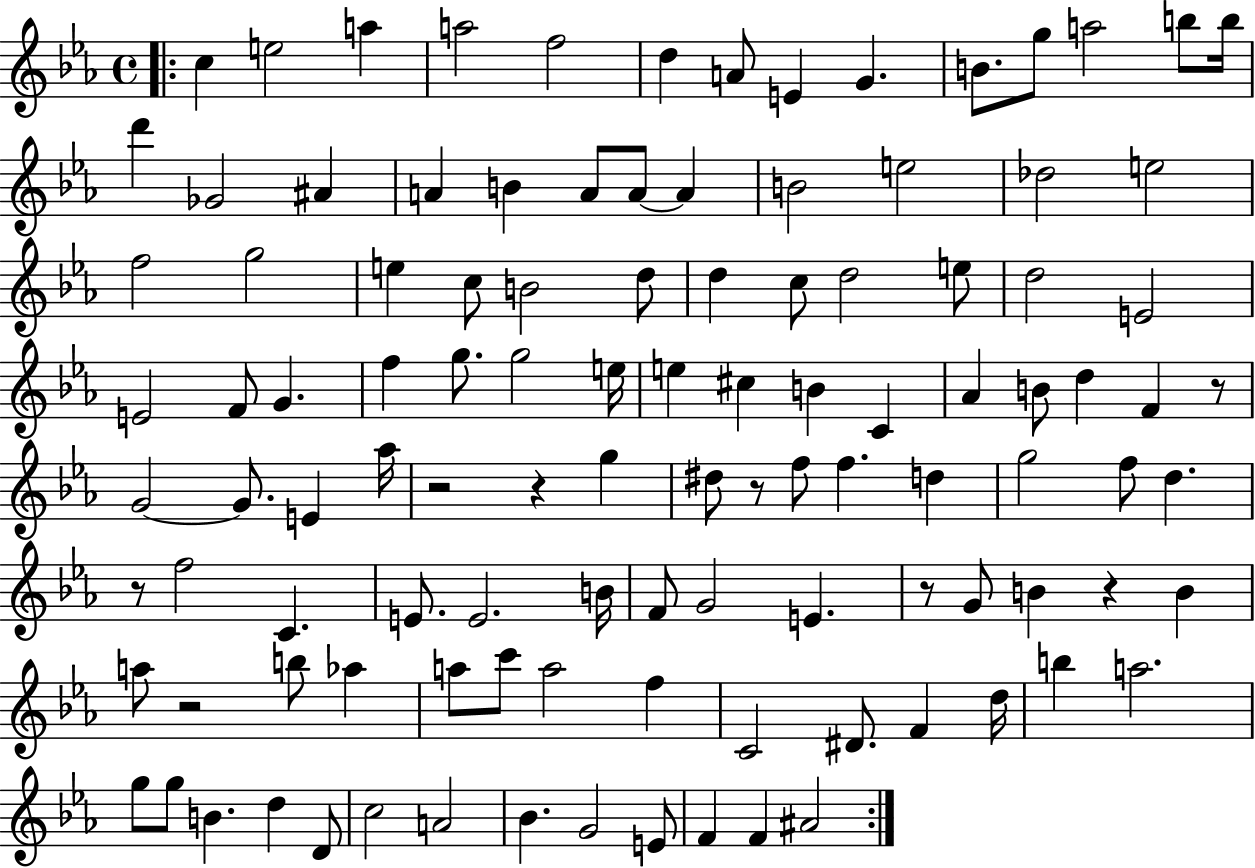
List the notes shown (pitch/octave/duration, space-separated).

C5/q E5/h A5/q A5/h F5/h D5/q A4/e E4/q G4/q. B4/e. G5/e A5/h B5/e B5/s D6/q Gb4/h A#4/q A4/q B4/q A4/e A4/e A4/q B4/h E5/h Db5/h E5/h F5/h G5/h E5/q C5/e B4/h D5/e D5/q C5/e D5/h E5/e D5/h E4/h E4/h F4/e G4/q. F5/q G5/e. G5/h E5/s E5/q C#5/q B4/q C4/q Ab4/q B4/e D5/q F4/q R/e G4/h G4/e. E4/q Ab5/s R/h R/q G5/q D#5/e R/e F5/e F5/q. D5/q G5/h F5/e D5/q. R/e F5/h C4/q. E4/e. E4/h. B4/s F4/e G4/h E4/q. R/e G4/e B4/q R/q B4/q A5/e R/h B5/e Ab5/q A5/e C6/e A5/h F5/q C4/h D#4/e. F4/q D5/s B5/q A5/h. G5/e G5/e B4/q. D5/q D4/e C5/h A4/h Bb4/q. G4/h E4/e F4/q F4/q A#4/h